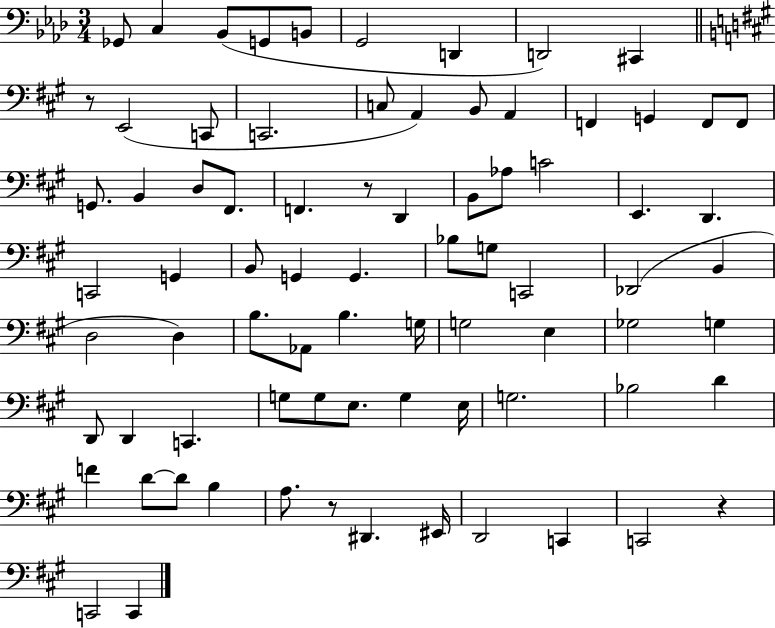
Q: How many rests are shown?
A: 4